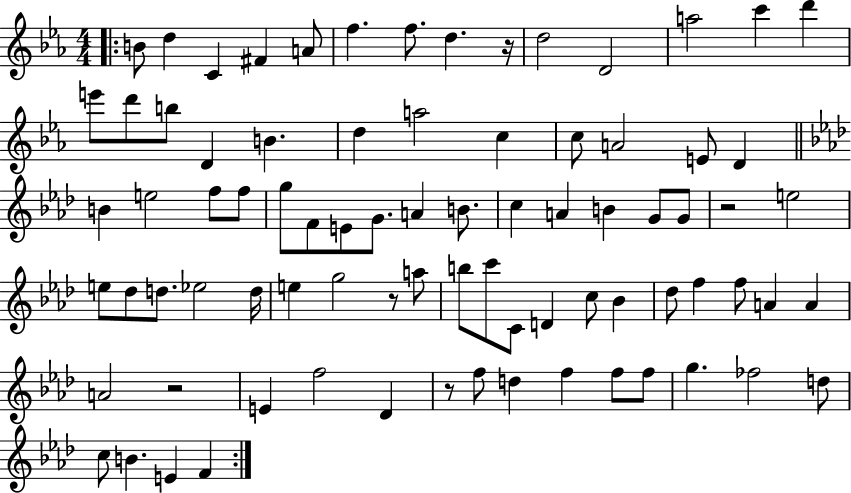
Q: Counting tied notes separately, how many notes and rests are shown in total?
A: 81